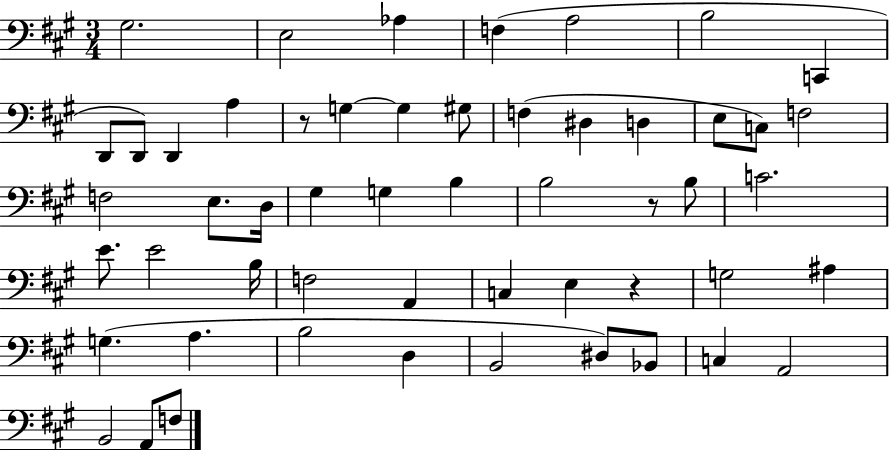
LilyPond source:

{
  \clef bass
  \numericTimeSignature
  \time 3/4
  \key a \major
  gis2. | e2 aes4 | f4( a2 | b2 c,4 | \break d,8 d,8) d,4 a4 | r8 g4~ g4 gis8 | f4( dis4 d4 | e8 c8) f2 | \break f2 e8. d16 | gis4 g4 b4 | b2 r8 b8 | c'2. | \break e'8. e'2 b16 | f2 a,4 | c4 e4 r4 | g2 ais4 | \break g4.( a4. | b2 d4 | b,2 dis8) bes,8 | c4 a,2 | \break b,2 a,8 f8 | \bar "|."
}